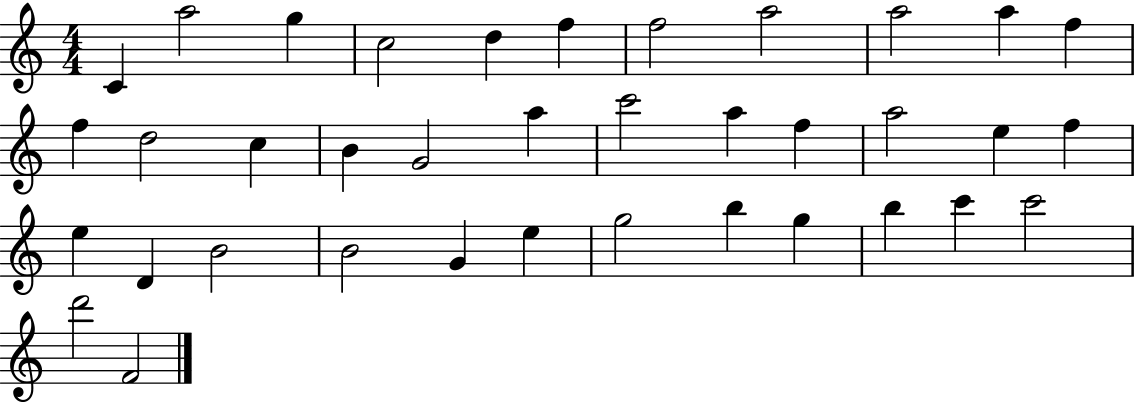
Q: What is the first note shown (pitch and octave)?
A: C4